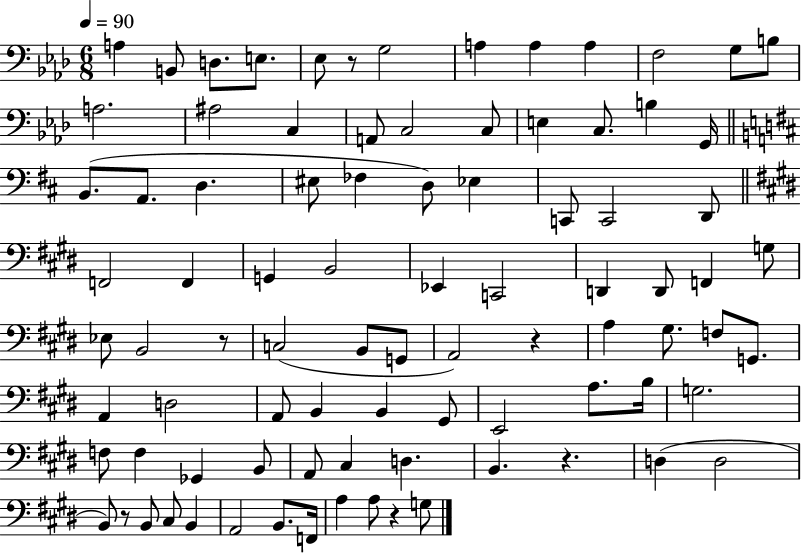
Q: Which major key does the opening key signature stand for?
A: Ab major